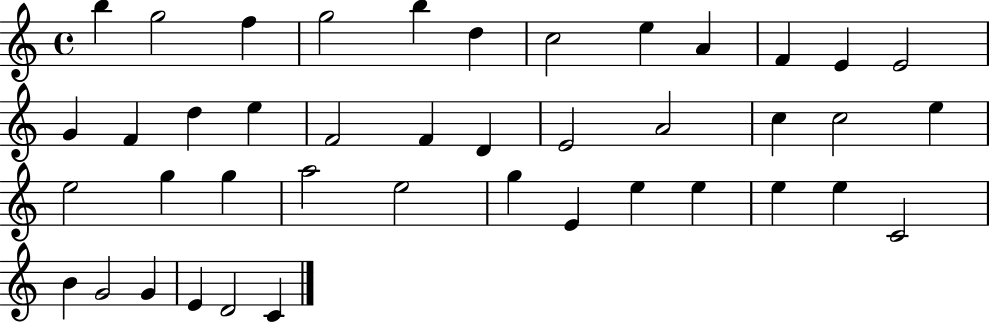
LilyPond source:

{
  \clef treble
  \time 4/4
  \defaultTimeSignature
  \key c \major
  b''4 g''2 f''4 | g''2 b''4 d''4 | c''2 e''4 a'4 | f'4 e'4 e'2 | \break g'4 f'4 d''4 e''4 | f'2 f'4 d'4 | e'2 a'2 | c''4 c''2 e''4 | \break e''2 g''4 g''4 | a''2 e''2 | g''4 e'4 e''4 e''4 | e''4 e''4 c'2 | \break b'4 g'2 g'4 | e'4 d'2 c'4 | \bar "|."
}